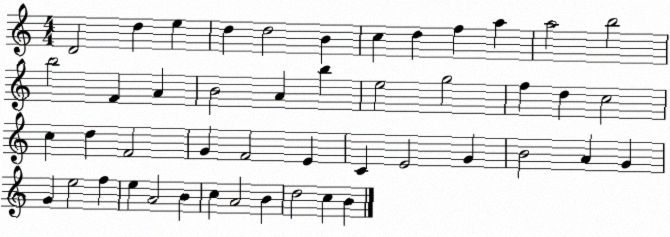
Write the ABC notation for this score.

X:1
T:
M:4/4
L:1/8
K:C
D4 d2 e2 | d2 d4 B2 | c2 d2 f2 a2 | a4 b4 |
b4 F2 A2 | B4 A2 b2 | e4 g4 | f2 d2 c4 |
c2 d2 F4 | G2 F4 E2 | C2 E4 G2 | B4 A2 G2 |
G2 e4 f2 | e2 A4 B2 | c2 A4 B2 | d4 c2 B2 |]